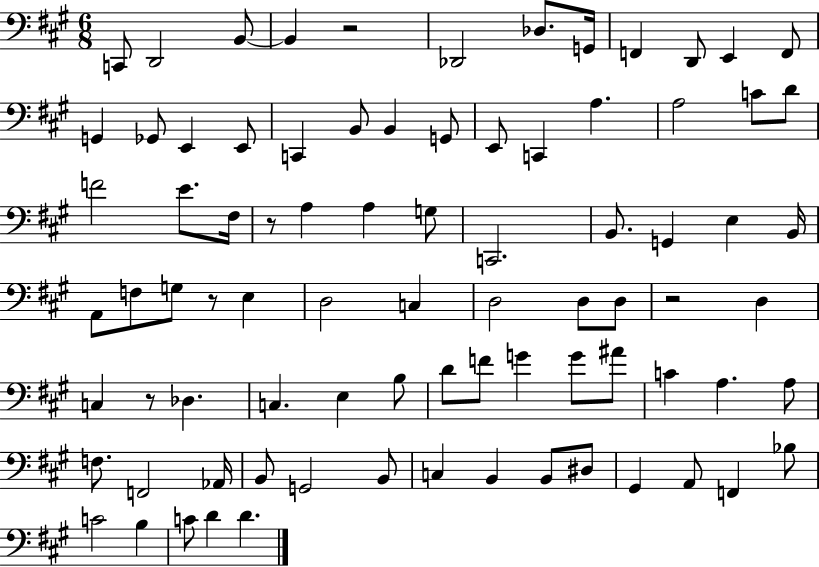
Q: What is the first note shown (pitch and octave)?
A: C2